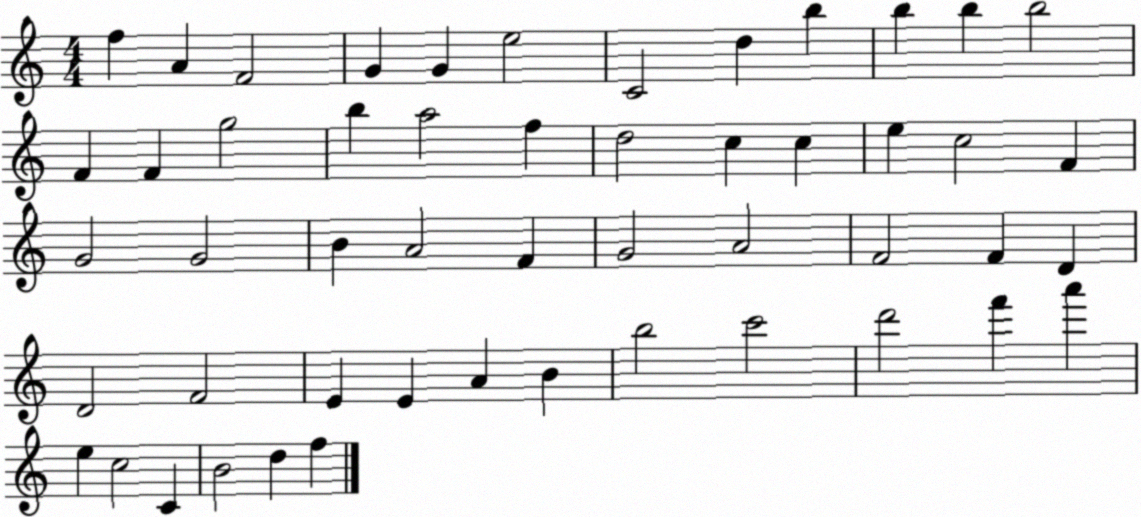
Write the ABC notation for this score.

X:1
T:
M:4/4
L:1/8
K:C
f2 A2 F4 | G2 G2 e4 | C4 d2 b2 | b2 b2 b4 |
F2 F2 g4 | b2 a4 f2 | d4 c2 c2 | e2 c4 F2 |
G4 G4 | B2 A4 F2 | G4 A4 | F4 F2 D2 |
D4 F4 | E2 E2 A2 B2 | b4 c'4 | d'4 f'2 a'2 |
e2 c4 C2 | B4 d2 f2 |]